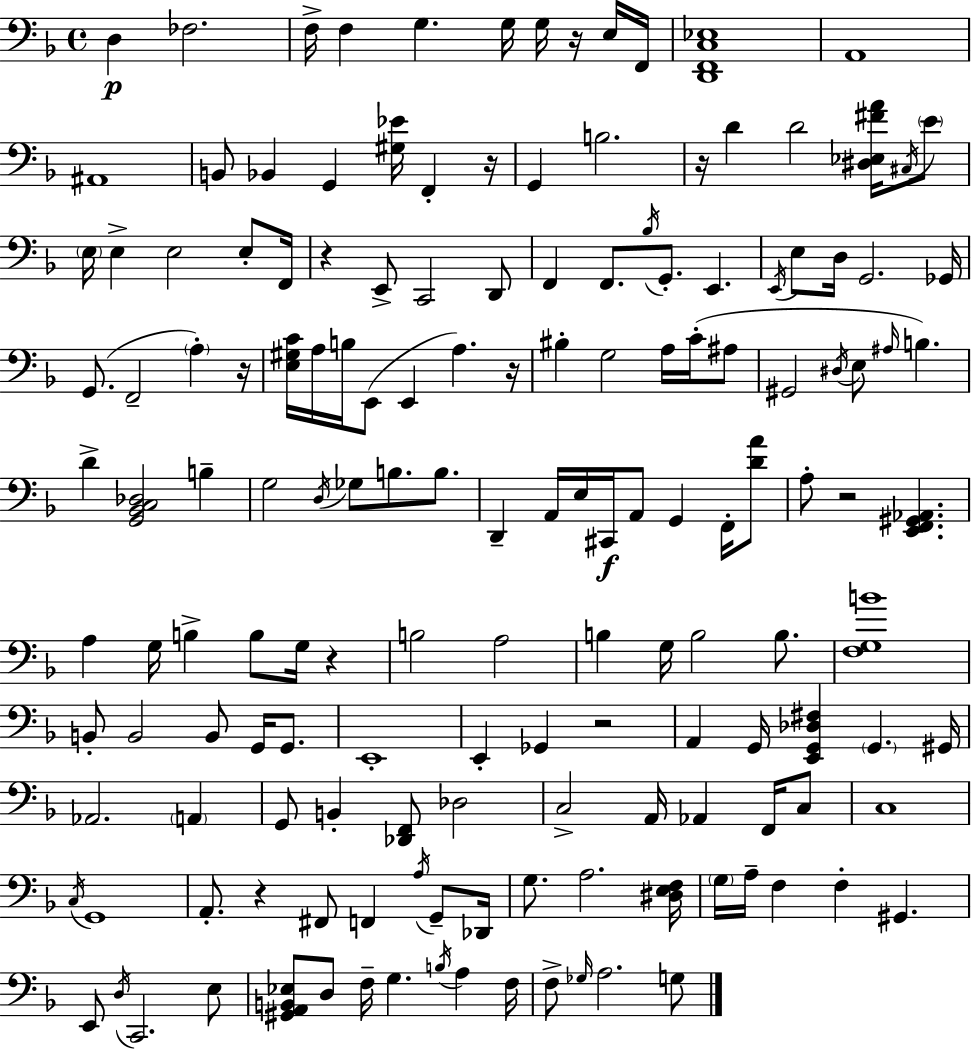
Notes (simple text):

D3/q Fb3/h. F3/s F3/q G3/q. G3/s G3/s R/s E3/s F2/s [D2,F2,C3,Eb3]/w A2/w A#2/w B2/e Bb2/q G2/q [G#3,Eb4]/s F2/q R/s G2/q B3/h. R/s D4/q D4/h [D#3,Eb3,F#4,A4]/s {C#3/s} E4/e E3/s E3/q E3/h E3/e F2/s R/q E2/e C2/h D2/e F2/q F2/e. {Bb3/s} G2/e. E2/q. {E2/s} E3/e D3/s G2/h. Gb2/s G2/e. F2/h A3/q R/s [E3,G#3,C4]/s A3/s B3/s E2/e E2/q A3/q. R/s B#3/q G3/h A3/s C4/s A#3/e G#2/h {D#3/s} E3/e {A#3/s} B3/q. D4/q [G2,Bb2,C3,Db3]/h B3/q G3/h {D3/s} Gb3/e B3/e. B3/e. D2/q A2/s E3/s C#2/s A2/e G2/q F2/s [D4,A4]/e A3/e R/h [E2,F2,G#2,Ab2]/q. A3/q G3/s B3/q B3/e G3/s R/q B3/h A3/h B3/q G3/s B3/h B3/e. [F3,G3,B4]/w B2/e B2/h B2/e G2/s G2/e. E2/w E2/q Gb2/q R/h A2/q G2/s [E2,G2,Db3,F#3]/q G2/q. G#2/s Ab2/h. A2/q G2/e B2/q [Db2,F2]/e Db3/h C3/h A2/s Ab2/q F2/s C3/e C3/w {C3/s} G2/w A2/e. R/q F#2/e F2/q {A3/s} G2/e Db2/s G3/e. A3/h. [D#3,E3,F3]/s G3/s A3/s F3/q F3/q G#2/q. E2/e {D3/s} C2/h. E3/e [G#2,A2,B2,Eb3]/e D3/e F3/s G3/q. {B3/s} A3/q F3/s F3/e {Gb3/s} A3/h. G3/e